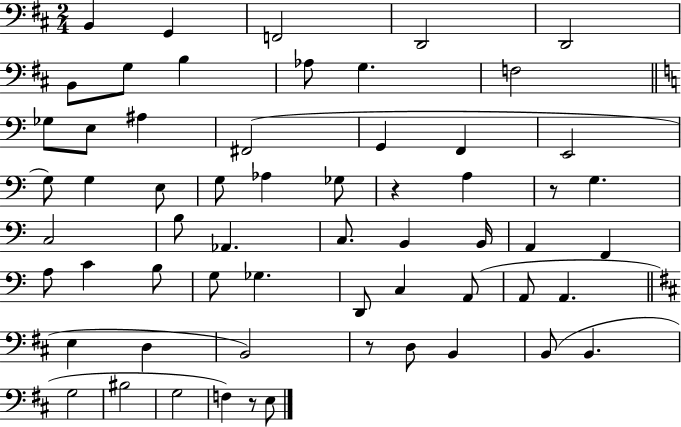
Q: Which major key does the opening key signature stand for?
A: D major